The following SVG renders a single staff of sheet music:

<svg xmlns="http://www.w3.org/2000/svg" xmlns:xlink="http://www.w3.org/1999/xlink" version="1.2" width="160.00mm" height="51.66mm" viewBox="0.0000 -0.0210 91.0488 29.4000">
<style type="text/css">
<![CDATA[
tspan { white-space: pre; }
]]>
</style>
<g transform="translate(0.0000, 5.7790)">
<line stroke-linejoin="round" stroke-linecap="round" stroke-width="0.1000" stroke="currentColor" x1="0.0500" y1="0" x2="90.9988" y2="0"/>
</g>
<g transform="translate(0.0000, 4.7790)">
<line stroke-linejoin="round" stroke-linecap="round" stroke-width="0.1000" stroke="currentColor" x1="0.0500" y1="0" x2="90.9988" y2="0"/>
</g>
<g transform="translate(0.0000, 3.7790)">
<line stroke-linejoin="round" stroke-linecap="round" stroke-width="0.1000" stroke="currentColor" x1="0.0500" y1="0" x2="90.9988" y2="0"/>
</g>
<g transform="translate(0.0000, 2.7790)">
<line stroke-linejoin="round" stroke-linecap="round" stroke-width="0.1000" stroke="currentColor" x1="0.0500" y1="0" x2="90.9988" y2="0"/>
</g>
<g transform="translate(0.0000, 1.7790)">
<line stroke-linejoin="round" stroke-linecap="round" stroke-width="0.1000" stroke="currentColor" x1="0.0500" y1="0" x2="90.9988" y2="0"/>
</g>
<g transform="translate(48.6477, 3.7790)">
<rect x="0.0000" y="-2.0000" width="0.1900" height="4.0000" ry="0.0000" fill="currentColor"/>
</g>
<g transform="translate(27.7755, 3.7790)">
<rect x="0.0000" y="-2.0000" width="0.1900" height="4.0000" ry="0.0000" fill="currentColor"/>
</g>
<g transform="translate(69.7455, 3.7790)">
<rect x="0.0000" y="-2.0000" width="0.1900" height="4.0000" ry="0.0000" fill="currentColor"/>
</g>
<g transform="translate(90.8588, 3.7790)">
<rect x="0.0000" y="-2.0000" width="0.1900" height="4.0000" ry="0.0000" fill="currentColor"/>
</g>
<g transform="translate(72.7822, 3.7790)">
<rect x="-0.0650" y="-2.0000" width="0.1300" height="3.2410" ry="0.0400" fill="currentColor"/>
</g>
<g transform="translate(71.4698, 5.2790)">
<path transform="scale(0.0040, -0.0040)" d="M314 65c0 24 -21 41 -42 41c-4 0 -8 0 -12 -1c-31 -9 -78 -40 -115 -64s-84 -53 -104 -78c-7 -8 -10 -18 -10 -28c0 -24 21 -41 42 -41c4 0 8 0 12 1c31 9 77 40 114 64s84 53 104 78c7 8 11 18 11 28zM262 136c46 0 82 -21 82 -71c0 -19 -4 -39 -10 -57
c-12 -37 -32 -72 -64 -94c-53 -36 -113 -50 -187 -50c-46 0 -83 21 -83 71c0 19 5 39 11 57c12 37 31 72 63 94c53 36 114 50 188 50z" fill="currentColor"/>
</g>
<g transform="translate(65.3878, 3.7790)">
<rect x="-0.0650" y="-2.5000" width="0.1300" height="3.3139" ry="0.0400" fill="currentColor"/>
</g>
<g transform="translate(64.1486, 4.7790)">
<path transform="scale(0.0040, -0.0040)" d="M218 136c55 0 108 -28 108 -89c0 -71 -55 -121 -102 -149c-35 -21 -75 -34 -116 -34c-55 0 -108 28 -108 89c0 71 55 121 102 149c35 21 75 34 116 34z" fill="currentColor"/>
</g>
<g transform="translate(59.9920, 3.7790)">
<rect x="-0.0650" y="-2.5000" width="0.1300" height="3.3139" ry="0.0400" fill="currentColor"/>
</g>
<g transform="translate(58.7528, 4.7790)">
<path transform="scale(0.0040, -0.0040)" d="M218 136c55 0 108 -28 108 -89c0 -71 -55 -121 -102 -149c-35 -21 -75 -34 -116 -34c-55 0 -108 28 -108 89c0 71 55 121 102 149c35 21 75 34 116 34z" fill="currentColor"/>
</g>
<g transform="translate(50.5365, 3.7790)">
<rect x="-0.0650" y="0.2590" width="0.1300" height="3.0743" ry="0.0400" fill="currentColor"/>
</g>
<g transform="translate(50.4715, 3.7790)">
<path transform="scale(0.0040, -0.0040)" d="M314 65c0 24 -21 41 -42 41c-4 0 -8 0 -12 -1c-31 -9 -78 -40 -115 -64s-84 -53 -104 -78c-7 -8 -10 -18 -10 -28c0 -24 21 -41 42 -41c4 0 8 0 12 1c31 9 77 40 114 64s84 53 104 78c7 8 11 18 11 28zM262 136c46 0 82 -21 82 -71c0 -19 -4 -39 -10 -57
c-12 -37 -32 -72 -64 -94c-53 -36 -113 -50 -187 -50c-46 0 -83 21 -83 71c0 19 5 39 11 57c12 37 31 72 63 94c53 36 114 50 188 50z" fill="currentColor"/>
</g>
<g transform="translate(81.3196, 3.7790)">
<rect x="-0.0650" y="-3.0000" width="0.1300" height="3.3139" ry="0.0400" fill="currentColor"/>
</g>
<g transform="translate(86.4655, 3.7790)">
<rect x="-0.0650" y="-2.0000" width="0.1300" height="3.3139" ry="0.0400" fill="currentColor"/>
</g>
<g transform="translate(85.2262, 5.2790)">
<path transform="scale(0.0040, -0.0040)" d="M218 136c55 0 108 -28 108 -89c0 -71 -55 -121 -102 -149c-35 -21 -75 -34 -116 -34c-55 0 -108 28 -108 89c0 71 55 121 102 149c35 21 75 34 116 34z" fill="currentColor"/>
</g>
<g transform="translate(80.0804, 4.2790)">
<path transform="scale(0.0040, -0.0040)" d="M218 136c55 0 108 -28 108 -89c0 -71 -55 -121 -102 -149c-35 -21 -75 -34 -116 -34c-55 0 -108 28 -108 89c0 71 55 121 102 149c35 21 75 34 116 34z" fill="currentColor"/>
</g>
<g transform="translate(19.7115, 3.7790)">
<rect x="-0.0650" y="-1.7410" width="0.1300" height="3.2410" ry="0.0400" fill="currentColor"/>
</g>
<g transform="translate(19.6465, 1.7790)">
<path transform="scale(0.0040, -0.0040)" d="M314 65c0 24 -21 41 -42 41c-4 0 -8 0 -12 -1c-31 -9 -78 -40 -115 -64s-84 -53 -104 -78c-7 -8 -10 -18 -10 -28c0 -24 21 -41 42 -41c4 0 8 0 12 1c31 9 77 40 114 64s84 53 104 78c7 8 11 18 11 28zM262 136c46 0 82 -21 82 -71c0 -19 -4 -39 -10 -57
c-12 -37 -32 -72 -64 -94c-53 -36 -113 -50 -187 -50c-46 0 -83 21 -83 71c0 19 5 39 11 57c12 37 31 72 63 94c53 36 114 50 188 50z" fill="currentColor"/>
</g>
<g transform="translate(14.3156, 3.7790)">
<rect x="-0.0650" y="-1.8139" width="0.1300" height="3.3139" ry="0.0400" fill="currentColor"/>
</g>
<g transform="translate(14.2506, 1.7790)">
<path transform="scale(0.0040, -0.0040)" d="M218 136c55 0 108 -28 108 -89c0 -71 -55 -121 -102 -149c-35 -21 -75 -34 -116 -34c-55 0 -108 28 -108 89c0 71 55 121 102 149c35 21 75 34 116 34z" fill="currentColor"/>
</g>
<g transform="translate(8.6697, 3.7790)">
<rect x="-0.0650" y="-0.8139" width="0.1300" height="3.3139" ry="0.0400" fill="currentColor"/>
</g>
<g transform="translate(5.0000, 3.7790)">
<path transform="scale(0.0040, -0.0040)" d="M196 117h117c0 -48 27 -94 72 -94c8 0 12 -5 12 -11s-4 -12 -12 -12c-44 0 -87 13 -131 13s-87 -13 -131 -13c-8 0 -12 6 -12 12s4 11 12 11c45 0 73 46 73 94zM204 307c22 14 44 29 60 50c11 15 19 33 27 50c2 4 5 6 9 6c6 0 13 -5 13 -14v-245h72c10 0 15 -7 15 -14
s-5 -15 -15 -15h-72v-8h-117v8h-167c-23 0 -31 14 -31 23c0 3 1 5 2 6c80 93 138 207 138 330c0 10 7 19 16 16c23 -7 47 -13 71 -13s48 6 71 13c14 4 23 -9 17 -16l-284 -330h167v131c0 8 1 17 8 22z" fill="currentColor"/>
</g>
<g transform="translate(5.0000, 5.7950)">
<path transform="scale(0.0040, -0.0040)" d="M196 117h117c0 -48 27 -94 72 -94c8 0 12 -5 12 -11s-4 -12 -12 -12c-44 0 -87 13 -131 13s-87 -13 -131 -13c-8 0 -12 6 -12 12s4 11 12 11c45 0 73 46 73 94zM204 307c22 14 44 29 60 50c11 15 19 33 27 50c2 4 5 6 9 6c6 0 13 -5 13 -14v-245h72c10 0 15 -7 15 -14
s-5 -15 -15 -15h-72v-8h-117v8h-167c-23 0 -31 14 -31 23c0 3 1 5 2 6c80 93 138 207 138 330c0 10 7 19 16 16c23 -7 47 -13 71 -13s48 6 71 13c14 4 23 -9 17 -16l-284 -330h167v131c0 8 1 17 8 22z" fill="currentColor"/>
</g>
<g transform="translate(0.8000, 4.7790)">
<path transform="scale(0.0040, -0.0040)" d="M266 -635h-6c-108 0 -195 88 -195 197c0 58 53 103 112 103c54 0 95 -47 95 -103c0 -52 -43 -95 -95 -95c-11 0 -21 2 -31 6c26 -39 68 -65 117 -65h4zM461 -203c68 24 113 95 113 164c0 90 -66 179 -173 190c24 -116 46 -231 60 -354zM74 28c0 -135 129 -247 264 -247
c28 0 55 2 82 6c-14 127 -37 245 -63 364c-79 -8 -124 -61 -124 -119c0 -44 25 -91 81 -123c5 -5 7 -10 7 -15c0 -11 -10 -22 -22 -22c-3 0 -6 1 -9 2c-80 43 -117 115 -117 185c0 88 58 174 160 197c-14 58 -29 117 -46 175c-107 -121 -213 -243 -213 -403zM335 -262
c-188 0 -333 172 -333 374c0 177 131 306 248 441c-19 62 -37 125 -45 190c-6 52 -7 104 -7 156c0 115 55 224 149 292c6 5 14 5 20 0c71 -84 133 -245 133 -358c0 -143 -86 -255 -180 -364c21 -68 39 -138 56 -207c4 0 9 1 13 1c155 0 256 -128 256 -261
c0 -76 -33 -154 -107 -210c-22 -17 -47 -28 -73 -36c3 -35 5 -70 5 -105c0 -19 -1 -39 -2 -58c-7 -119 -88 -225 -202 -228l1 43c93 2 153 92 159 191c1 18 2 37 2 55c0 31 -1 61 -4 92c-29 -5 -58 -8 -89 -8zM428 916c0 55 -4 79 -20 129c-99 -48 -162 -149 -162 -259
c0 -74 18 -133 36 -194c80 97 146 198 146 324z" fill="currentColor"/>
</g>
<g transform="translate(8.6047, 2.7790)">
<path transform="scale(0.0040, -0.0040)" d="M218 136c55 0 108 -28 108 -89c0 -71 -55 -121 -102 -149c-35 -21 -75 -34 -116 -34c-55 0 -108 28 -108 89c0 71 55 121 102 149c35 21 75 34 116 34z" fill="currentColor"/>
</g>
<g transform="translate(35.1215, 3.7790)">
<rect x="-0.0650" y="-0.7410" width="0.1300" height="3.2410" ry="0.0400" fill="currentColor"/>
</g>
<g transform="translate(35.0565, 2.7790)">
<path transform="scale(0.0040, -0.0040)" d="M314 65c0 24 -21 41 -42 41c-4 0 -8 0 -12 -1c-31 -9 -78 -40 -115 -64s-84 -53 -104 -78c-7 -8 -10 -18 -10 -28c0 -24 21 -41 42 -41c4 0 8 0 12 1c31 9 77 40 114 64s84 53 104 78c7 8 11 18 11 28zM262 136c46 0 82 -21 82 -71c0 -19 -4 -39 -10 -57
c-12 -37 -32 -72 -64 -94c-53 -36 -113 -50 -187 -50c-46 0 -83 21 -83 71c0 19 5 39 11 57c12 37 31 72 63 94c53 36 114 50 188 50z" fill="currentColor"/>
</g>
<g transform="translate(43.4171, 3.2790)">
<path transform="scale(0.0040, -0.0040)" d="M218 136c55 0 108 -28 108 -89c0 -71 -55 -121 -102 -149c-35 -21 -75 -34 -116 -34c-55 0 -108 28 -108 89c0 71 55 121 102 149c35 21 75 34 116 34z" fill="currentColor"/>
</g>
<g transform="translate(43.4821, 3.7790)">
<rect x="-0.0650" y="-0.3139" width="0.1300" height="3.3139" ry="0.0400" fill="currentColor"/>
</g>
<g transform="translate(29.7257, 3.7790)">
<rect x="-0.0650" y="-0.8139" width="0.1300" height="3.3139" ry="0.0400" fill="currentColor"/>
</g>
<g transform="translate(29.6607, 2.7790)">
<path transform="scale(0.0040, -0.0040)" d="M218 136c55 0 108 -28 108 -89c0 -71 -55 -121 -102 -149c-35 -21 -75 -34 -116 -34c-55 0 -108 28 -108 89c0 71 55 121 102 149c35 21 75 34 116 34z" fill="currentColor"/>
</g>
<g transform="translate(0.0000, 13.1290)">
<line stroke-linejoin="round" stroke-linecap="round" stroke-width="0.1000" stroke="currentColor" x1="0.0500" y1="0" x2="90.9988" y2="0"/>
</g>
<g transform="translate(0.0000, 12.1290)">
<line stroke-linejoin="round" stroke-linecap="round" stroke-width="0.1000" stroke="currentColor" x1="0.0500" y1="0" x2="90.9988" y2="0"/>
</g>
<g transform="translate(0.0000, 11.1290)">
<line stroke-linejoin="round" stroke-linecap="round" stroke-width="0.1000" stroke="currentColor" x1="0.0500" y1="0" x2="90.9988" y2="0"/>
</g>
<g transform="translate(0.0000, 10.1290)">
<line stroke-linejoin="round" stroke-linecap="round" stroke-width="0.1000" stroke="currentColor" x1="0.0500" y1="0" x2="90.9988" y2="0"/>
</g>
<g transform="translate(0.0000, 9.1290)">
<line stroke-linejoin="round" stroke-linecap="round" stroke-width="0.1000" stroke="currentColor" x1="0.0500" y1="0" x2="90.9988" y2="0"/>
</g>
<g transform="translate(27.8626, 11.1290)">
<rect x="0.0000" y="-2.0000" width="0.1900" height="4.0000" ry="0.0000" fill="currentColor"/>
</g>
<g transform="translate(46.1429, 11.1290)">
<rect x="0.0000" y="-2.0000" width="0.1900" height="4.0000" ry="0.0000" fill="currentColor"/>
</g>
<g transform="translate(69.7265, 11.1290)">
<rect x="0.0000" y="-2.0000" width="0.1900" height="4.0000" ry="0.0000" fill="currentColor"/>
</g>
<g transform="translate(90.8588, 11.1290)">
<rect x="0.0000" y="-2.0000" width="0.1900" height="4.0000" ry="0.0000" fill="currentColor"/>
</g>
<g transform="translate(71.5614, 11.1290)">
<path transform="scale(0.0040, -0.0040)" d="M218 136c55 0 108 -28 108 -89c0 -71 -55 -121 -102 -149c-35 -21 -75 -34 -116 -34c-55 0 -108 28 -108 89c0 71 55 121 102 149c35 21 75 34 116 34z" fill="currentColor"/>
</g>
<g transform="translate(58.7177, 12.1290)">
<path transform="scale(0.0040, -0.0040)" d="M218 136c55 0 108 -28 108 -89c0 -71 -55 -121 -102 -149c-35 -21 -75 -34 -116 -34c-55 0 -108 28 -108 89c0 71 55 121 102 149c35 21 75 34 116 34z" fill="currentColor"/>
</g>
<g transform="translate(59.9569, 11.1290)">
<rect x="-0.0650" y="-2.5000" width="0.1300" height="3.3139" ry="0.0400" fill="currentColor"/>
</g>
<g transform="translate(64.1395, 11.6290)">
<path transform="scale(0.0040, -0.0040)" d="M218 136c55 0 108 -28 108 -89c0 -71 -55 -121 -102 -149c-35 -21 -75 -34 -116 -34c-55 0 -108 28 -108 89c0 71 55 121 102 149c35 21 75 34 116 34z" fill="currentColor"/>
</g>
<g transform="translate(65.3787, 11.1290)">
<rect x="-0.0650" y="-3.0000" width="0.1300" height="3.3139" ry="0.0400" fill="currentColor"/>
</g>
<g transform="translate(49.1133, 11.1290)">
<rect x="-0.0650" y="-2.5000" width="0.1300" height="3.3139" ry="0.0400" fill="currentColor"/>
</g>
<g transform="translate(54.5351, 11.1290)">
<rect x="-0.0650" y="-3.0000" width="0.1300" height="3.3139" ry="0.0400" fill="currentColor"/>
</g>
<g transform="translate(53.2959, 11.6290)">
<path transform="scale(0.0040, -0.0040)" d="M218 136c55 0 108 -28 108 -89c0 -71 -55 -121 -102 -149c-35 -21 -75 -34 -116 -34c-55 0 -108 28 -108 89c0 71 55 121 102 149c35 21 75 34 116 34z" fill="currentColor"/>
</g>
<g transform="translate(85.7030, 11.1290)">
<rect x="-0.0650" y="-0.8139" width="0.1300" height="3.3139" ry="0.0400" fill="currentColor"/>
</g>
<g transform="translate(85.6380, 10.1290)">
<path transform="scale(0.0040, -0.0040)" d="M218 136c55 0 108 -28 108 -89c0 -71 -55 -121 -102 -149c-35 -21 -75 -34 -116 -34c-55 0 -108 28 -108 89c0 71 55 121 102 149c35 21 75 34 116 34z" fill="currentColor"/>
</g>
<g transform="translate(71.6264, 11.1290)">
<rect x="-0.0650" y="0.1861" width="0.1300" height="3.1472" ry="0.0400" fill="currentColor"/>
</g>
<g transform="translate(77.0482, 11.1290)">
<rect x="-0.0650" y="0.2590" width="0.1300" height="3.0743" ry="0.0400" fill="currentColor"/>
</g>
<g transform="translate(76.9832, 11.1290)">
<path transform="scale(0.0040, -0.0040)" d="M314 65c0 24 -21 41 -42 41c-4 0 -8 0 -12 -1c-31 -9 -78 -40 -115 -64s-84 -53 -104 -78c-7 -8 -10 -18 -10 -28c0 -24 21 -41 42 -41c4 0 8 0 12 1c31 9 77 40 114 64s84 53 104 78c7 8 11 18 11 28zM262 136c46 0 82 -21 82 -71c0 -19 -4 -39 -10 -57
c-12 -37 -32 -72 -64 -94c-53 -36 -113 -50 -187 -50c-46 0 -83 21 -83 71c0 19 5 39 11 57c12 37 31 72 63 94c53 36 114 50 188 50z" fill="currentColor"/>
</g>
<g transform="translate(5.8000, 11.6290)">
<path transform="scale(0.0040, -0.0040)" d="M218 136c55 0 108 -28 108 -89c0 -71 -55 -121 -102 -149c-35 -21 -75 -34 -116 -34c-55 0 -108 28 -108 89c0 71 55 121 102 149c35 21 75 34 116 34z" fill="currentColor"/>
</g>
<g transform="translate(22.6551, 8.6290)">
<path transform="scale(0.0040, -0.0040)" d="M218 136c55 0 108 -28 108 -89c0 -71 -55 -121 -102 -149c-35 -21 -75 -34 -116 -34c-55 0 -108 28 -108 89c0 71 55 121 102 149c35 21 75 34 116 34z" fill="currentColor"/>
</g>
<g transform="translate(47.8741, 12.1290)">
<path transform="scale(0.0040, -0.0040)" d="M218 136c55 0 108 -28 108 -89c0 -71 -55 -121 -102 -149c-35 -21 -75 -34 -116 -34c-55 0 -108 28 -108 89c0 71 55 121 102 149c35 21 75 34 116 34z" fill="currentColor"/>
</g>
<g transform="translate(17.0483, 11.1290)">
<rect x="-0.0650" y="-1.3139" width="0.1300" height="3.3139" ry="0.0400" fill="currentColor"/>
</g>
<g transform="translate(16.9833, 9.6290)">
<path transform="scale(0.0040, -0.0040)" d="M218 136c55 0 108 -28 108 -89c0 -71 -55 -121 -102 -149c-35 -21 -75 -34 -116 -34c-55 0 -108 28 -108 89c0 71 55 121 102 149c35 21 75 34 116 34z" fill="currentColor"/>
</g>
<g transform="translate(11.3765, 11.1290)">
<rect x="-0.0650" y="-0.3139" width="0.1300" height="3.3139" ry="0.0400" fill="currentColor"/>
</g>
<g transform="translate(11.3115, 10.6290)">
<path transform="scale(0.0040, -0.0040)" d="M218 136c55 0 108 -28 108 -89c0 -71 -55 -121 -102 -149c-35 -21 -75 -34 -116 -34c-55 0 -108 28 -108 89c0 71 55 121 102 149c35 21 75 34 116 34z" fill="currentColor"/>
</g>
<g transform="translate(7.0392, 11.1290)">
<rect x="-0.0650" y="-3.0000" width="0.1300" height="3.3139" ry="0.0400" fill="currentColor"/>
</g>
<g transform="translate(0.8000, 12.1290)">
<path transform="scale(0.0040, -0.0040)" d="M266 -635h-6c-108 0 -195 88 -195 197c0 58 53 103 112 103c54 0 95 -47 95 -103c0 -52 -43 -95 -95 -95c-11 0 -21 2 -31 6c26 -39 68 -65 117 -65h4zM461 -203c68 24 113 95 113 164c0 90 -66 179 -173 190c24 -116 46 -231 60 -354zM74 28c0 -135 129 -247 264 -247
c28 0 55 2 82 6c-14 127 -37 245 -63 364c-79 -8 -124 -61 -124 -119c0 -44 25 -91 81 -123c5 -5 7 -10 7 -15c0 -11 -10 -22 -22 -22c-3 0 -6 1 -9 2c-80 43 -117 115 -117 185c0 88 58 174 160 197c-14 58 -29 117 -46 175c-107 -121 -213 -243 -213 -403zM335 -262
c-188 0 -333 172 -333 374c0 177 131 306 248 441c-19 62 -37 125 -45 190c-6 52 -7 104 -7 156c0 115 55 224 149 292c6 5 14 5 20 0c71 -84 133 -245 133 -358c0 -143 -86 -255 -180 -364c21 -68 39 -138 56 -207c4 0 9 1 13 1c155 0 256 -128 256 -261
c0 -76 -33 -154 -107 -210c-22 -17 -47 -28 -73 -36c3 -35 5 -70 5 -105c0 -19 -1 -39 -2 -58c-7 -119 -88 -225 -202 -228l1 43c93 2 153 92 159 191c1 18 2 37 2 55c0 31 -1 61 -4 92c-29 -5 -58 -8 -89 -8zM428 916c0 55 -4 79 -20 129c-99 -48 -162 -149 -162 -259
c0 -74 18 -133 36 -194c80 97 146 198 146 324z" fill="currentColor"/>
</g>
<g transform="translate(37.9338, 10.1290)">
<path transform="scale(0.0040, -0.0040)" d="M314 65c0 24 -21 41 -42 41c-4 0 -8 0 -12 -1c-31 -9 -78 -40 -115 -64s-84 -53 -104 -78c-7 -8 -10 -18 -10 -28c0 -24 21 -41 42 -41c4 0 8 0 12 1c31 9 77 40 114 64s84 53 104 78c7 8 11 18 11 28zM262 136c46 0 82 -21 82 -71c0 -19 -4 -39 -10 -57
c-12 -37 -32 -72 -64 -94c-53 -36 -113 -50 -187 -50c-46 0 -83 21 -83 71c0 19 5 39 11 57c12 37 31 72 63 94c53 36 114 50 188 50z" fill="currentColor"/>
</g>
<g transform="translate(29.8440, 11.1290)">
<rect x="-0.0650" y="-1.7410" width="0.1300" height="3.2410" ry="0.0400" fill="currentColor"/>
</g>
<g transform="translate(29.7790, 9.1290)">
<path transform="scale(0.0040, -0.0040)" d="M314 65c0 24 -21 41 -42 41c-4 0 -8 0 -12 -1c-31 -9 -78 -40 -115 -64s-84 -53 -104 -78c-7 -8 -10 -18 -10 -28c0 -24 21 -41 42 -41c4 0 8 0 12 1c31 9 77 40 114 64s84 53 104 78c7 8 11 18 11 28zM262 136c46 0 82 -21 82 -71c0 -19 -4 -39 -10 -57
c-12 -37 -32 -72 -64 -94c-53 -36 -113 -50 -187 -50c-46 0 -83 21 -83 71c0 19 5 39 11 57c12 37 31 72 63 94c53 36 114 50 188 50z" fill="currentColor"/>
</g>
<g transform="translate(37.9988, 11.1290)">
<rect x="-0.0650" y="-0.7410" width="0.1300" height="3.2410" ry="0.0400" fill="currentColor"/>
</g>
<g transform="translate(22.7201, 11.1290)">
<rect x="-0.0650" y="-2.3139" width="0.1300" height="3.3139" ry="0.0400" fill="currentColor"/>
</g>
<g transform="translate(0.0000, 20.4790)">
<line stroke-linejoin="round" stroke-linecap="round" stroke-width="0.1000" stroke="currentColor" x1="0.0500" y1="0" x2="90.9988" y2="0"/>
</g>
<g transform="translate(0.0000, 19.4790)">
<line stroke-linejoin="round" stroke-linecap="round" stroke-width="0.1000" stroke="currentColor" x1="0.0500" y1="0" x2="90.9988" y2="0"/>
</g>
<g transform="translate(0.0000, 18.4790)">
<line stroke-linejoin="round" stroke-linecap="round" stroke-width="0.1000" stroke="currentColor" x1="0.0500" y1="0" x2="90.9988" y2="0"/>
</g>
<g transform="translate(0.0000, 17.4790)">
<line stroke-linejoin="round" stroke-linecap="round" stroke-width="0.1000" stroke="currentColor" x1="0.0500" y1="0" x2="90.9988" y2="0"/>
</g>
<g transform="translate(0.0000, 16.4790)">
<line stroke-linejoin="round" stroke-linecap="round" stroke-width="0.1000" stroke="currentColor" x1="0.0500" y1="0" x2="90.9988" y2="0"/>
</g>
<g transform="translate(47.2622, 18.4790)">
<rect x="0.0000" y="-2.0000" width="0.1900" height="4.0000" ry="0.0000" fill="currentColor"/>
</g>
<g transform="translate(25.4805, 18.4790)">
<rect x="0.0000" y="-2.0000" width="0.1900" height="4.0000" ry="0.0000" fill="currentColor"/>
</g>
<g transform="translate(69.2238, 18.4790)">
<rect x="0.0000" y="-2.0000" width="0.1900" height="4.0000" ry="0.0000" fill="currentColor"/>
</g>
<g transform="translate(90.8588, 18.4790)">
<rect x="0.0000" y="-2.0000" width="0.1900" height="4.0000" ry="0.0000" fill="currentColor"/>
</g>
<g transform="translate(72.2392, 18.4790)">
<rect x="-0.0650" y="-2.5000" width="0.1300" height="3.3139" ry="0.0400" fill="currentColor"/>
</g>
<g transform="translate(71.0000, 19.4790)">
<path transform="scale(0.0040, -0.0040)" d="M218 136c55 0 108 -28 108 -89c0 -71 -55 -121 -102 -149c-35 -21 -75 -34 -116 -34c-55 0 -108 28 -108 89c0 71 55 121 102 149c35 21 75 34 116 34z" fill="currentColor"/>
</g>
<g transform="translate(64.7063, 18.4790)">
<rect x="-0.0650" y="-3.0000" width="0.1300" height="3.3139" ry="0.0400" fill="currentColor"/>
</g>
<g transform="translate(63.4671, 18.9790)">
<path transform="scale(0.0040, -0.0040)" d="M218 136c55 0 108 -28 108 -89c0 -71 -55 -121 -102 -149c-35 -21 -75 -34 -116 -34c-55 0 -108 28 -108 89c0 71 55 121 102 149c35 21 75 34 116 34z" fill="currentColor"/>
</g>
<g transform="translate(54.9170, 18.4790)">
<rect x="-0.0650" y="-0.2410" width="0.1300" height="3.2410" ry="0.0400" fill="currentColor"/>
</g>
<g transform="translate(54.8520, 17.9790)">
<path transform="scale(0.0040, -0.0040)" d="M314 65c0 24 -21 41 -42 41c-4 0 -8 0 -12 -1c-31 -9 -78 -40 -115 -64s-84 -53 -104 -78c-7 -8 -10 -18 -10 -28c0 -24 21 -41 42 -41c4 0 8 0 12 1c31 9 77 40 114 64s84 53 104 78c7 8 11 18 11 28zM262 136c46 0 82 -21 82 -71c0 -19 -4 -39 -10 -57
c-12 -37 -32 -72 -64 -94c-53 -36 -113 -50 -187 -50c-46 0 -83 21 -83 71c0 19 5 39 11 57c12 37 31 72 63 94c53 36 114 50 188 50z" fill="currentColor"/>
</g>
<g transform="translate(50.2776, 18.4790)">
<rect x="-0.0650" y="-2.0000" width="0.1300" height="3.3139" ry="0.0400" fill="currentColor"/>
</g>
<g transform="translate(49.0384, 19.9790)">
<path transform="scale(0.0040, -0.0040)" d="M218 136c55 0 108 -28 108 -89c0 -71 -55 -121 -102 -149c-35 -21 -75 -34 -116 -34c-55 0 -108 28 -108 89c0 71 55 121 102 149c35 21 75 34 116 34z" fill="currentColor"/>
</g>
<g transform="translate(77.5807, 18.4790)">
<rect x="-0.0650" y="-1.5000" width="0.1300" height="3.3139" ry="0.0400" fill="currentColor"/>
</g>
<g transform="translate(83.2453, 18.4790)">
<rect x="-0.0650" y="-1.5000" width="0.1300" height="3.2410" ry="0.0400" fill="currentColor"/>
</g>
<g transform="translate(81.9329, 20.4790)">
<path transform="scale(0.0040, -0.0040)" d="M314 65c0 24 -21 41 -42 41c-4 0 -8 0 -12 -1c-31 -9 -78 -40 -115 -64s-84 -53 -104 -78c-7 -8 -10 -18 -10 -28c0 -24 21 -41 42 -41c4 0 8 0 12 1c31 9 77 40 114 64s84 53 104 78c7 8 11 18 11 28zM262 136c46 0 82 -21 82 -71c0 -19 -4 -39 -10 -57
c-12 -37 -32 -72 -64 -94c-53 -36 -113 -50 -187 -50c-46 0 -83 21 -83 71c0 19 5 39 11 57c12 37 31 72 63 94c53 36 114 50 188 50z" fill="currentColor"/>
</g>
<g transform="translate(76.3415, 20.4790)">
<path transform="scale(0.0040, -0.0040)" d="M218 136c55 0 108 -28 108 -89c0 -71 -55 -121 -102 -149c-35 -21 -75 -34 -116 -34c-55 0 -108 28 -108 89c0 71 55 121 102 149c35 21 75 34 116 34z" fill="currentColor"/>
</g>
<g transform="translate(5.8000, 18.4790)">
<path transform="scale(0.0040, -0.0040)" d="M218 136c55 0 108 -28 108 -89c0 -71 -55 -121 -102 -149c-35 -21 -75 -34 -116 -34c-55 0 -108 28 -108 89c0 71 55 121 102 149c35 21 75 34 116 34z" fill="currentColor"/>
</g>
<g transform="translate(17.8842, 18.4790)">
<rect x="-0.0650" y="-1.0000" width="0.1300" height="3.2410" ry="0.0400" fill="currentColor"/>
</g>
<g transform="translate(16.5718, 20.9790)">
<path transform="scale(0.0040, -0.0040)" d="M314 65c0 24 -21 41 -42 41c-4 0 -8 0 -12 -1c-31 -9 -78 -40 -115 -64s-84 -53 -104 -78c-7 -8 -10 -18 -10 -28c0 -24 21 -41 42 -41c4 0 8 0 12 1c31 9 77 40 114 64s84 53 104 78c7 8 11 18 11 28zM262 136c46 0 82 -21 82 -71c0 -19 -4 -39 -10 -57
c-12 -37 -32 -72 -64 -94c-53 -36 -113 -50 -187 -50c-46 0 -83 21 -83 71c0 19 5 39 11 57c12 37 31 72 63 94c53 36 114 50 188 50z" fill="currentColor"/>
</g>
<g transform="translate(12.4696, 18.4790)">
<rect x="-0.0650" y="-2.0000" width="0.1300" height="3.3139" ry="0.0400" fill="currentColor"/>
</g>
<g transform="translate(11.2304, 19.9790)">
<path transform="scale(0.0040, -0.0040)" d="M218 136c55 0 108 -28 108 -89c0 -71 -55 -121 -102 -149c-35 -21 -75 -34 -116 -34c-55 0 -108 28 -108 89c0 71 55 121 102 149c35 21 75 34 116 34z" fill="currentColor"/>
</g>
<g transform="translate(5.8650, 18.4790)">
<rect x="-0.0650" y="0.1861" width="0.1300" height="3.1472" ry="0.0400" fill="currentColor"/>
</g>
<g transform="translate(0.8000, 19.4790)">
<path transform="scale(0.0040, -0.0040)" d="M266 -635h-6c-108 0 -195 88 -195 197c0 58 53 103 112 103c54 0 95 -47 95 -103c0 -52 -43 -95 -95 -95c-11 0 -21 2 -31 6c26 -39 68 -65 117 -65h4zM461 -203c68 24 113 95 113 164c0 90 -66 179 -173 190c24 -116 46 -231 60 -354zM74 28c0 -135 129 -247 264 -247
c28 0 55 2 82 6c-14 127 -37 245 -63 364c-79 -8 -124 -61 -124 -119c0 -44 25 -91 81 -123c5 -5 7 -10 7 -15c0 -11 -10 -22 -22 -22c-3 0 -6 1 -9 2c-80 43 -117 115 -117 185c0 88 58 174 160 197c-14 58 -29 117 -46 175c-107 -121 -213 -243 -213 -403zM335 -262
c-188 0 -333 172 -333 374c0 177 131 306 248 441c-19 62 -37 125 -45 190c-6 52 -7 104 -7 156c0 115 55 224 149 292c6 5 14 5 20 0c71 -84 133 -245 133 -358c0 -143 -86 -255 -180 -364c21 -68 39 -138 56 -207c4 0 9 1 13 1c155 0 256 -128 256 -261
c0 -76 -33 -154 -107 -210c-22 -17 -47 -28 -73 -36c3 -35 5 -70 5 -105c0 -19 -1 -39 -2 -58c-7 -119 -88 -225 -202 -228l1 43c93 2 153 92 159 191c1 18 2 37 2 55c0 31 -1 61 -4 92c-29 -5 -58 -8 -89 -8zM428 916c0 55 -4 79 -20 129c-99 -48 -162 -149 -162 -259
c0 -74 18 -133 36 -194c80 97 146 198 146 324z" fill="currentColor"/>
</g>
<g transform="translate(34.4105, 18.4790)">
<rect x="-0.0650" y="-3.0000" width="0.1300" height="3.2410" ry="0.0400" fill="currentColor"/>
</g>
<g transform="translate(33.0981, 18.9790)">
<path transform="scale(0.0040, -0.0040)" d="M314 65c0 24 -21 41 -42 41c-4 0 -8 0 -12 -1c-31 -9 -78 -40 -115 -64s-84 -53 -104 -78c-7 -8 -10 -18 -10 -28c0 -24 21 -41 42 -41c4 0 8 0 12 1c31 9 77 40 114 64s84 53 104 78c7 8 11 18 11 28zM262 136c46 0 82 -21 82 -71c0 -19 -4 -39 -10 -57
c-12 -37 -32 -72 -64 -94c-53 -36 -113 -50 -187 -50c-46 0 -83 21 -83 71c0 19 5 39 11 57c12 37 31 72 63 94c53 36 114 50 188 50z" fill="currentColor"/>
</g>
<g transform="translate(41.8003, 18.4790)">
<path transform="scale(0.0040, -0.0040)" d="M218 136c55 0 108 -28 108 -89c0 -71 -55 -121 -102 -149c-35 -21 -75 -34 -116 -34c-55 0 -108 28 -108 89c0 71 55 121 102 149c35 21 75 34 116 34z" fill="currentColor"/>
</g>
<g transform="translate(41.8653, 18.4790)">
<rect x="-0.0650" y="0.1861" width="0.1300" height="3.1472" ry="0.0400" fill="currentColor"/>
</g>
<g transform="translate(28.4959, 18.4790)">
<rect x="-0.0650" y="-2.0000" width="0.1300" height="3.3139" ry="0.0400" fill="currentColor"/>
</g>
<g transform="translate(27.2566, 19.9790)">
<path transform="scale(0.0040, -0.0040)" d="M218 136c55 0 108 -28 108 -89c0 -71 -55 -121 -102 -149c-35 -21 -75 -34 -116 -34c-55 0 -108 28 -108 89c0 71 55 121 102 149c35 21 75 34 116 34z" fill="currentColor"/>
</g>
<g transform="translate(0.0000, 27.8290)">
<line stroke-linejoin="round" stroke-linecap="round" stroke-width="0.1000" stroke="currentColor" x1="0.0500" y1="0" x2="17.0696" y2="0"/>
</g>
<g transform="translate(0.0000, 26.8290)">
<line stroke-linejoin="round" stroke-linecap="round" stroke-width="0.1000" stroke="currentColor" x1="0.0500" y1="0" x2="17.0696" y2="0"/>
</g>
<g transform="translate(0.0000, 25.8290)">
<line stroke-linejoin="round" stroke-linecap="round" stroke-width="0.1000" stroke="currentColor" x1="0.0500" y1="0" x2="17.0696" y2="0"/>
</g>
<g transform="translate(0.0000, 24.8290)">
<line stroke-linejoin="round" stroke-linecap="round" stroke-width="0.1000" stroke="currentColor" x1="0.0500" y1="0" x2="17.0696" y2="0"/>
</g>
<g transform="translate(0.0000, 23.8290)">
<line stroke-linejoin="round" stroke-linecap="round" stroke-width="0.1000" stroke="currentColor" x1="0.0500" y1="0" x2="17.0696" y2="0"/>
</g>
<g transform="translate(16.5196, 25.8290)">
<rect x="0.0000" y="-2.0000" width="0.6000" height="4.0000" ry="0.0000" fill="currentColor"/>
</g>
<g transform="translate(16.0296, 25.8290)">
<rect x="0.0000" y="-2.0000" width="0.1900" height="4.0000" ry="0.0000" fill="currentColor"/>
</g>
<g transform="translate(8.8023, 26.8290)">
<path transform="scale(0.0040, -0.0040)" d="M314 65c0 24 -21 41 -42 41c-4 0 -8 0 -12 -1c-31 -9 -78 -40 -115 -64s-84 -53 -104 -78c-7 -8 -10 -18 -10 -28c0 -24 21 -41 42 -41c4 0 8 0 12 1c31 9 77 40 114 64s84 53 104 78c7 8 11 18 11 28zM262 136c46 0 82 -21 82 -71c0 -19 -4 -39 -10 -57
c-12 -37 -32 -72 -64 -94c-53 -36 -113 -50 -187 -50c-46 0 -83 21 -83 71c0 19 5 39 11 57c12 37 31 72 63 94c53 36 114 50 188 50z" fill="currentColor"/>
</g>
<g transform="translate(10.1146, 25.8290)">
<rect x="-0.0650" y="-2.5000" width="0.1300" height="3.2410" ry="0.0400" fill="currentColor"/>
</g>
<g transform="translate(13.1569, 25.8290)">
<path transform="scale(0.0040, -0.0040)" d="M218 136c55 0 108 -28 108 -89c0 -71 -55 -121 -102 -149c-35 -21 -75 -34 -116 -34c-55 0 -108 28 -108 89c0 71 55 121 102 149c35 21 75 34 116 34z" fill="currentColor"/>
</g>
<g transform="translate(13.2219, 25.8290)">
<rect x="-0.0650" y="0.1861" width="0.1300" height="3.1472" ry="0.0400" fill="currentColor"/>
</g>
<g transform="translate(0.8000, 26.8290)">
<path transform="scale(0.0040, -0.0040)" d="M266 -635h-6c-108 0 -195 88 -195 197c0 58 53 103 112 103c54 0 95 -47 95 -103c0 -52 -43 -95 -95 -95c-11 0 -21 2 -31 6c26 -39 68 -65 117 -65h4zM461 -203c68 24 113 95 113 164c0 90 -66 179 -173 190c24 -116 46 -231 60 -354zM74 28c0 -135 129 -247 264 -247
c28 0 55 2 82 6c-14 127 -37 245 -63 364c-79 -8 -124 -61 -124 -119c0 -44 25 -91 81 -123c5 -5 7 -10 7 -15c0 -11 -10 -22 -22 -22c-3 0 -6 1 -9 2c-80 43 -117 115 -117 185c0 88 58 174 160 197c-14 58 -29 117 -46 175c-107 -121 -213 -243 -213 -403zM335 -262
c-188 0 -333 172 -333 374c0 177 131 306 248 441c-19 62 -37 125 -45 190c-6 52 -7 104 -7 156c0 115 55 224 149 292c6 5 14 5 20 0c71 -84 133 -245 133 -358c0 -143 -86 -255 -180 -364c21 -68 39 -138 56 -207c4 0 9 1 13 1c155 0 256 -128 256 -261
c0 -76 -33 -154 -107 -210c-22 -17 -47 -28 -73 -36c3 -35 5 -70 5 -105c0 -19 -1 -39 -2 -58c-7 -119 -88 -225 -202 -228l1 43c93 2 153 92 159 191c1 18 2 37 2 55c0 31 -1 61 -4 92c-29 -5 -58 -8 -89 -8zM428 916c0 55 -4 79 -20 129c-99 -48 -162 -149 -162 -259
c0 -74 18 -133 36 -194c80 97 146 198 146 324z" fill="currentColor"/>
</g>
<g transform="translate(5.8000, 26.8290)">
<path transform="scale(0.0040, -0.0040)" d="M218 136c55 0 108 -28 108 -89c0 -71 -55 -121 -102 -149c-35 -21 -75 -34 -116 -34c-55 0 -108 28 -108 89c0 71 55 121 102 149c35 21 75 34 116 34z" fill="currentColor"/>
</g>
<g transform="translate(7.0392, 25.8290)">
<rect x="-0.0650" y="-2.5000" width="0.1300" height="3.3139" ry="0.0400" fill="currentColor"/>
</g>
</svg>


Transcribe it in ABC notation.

X:1
T:
M:4/4
L:1/8
K:C
d2 f2 f4 | d2 d4 c2 | B4 G2 G2 | F4 A2 F2 |
A2 c2 e2 g2 | f4 d4 | G2 A2 G2 A2 | B2 B4 d2 |
B2 F2 D4 | F2 A4 B2 | F2 c4 A2 | G2 E2 E4 |
G2 G4 B2 |]